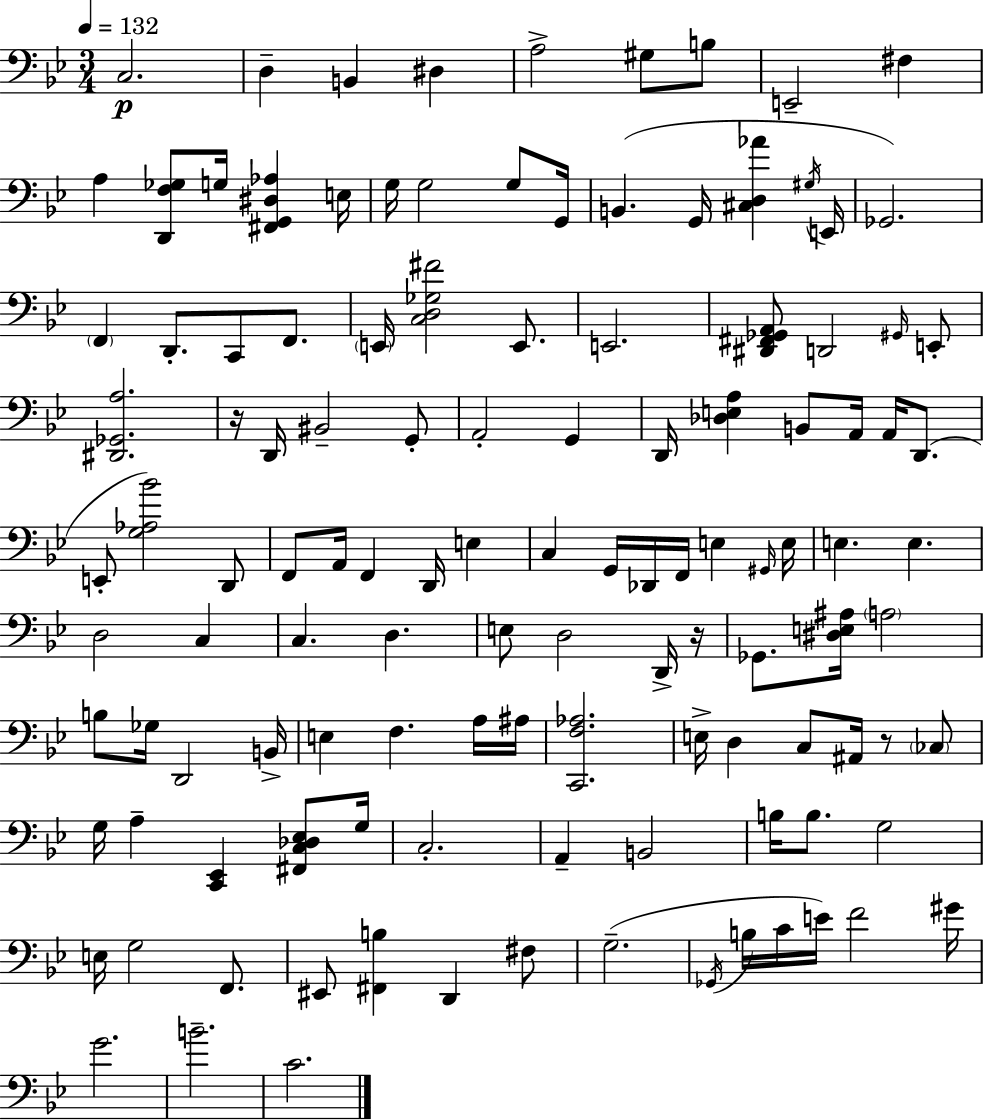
{
  \clef bass
  \numericTimeSignature
  \time 3/4
  \key g \minor
  \tempo 4 = 132
  c2.\p | d4-- b,4 dis4 | a2-> gis8 b8 | e,2-- fis4 | \break a4 <d, f ges>8 g16 <fis, g, dis aes>4 e16 | g16 g2 g8 g,16 | b,4.( g,16 <cis d aes'>4 \acciaccatura { gis16 } e,16 | ges,2.) | \break \parenthesize f,4 d,8.-. c,8 f,8. | \parenthesize e,16 <c d ges fis'>2 e,8. | e,2. | <dis, fis, ges, a,>8 d,2 \grace { gis,16 } e,8-. | \break <dis, ges, a>2. | r16 d,16 bis,2-- g,8-. | a,2-. g,4 | d,16 <des e a>4 b,8 a,16 a,16 d,8.( | \break e,8-. <g aes bes'>2) d,8 | f,8 a,16 f,4 d,16 e4 | c4 g,16 des,16 f,16 e4 \grace { gis,16 } e16 | e4. e4. | \break d2 c4 | c4. d4. | e8 d2 d,16-> r16 | ges,8. <dis e ais>16 \parenthesize a2 | \break b8 ges16 d,2 b,16-> | e4 f4. a16 ais16 | <c, f aes>2. | e16-> d4 c8 ais,16 r8 \parenthesize ces8 | \break g16 a4-- <c, ees,>4 <fis, c des ees>8 g16 | c2.-. | a,4-- b,2 | b16 b8. g2 | \break e16 g2 f,8. | eis,8 <fis, b>4 d,4 fis8 | g2.--( | \acciaccatura { ges,16 } b16 c'16 e'16) f'2 gis'16 | \break g'2. | b'2.-- | c'2. | \bar "|."
}